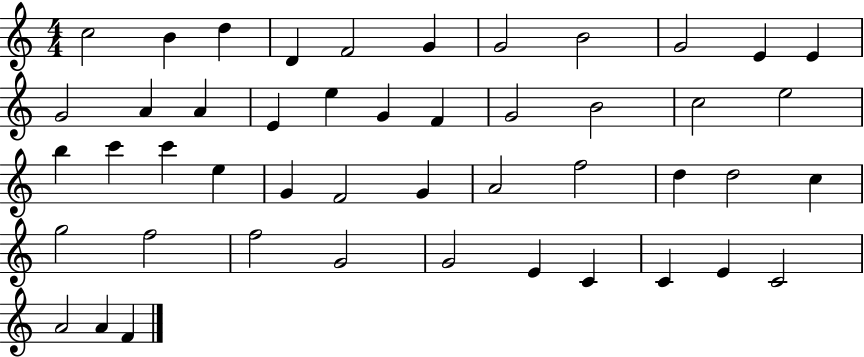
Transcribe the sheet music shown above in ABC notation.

X:1
T:
M:4/4
L:1/8
K:C
c4 B2 d2 | D2 F4 G2 | G4 B4 | G4 E2 E2 |
G4 A2 A2 | E2 e2 G2 F2 | G4 B4 | c4 e4 |
b2 c'2 c'2 e2 | G2 F4 G2 | A4 f4 | d2 d4 c2 |
g4 f4 | f4 G4 | G4 E2 C2 | C2 E2 C4 |
A4 A2 F2 |]